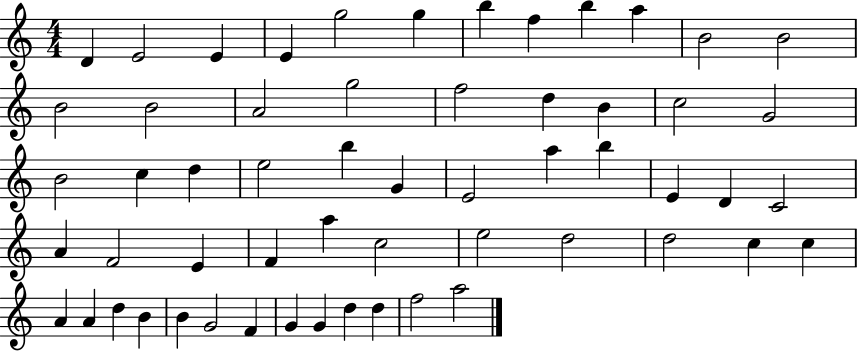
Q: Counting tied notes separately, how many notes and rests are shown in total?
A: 57